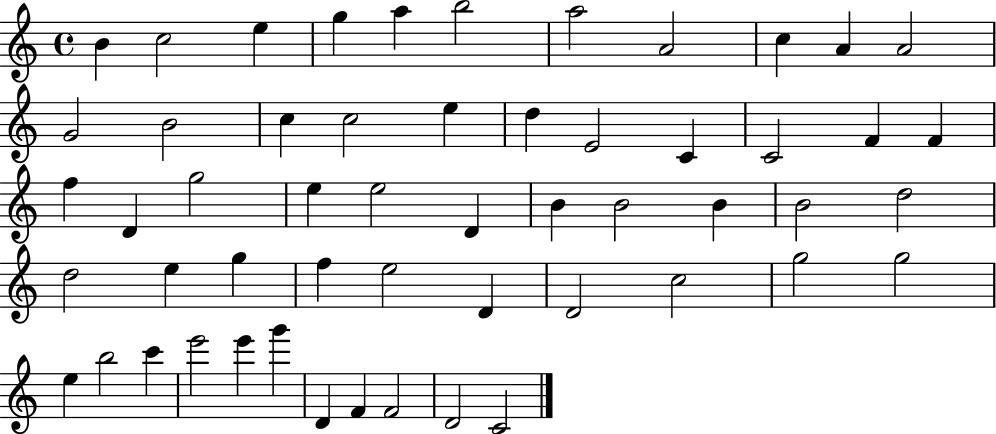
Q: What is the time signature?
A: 4/4